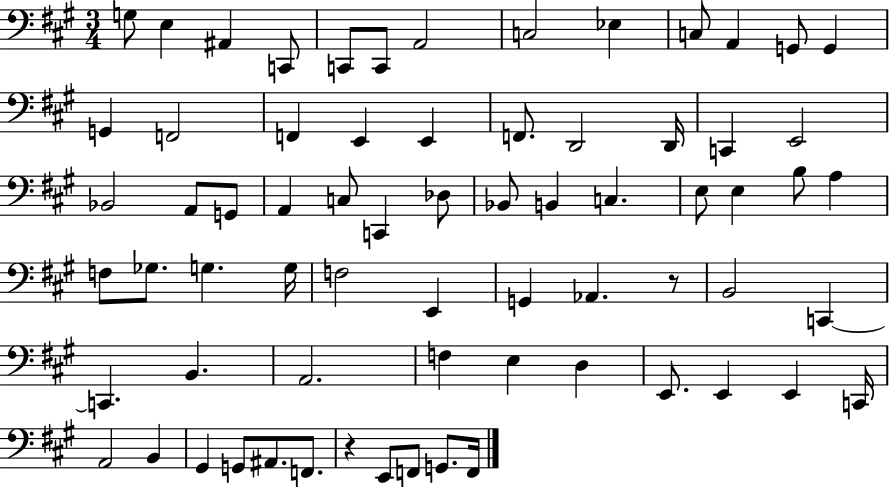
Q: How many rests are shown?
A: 2